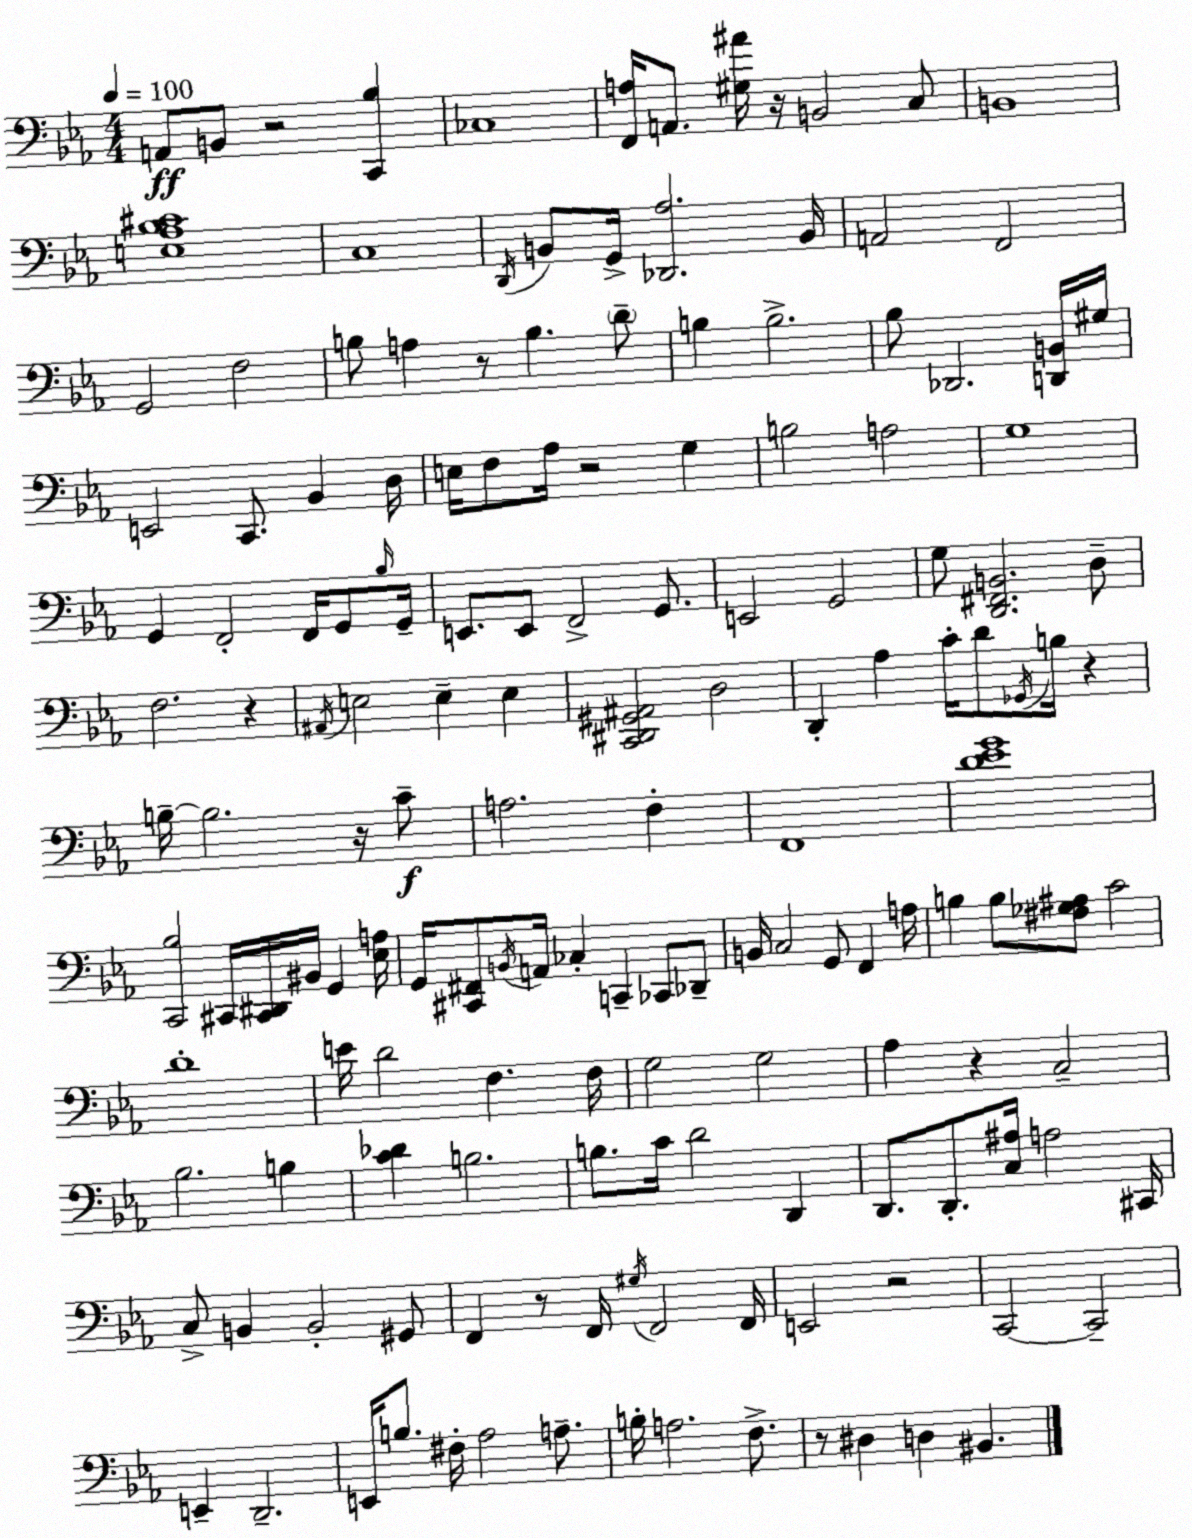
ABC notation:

X:1
T:
M:4/4
L:1/8
Q:1/4=100
K:Cm clef=bass
!ff!=A,, =B,, z4 [C,,_B,]2 | _C,8 | [F,,=A,]/2 =A,,3/2 [^G,^A]/2 z/2 =B,,4 C, | =B,,8 |
[=E,A,B,^C]8 | C,8 | {/D,,/2} =B,, !accent!G,,/2 [_D,,A,]6 =B,,/2 | =A,,4 F,,4 |
G,,4 F,4 | =B, =A,2 z =B,3 !tenuto!D | =B,2 !accent!=B,6 | B, _D,,6 [=D,,=B,,]/2 ^G,/2 |
=E,,4 C,,3/2 B,,2 D,/2 | =E,/2 F, A,/2 z4 G,2 | =B,4 =A,4 | G,8 |
G,,2 .F,,4 F,,/2 G,, {B,/2} !tenuto!G,,/2 | =E,,3/2 =E,, !accent!F,,4 G,,3/2 | =E,,4 G,,4 | G, [D,,^F,,=B,,]6 !tenuto!D, |
F,6 z2 | {/^A,,/2} =E,4 !tenuto!=E,2 =E,2 | [C,,^D,,^G,,^A,,]4 =D,4 | .D,,2 A,2 .C/2 D {/_G,,/2} =B,/2 z2 |
!tenuto!=B,/2- =B,6 z/2 !f!!tenuto!C | =A,6 .F,2 | F,,8 | [DEG]8 |
[C,,B,]4 ^C,,/2 [^C,,^D,,]/2 ^B,,/2 G,,2 [E,=A,]/2 | G,,/2 [^C,,^F,,] {/=B,,/2} =A,,/2 ._C,2 !tenuto!=C,,2 _C,, !tenuto!_D,, | =B,,/2 C,4 G,, F,,2 =A,/2 | =B,2 =B, [^F,_G,^A,] C4 |
.D8 | =E/2 D4 F,3 F,/2 | G,4 G,4 | A,2 z2 !tenuto!C,4 |
B,6 =B,2 | [C_D]2 =B,6 | =B,3/2 C/2 D4 D,,2 | D,,3/2 .D,,3/2 [C,^A,]/2 =A,4 ^C,,/2 |
!accent!C, =B,,2 .=B,,4 ^G,, | F,,2 z F,,/2 {/^G,/2} F,,4 F,,/2 | =E,,4 z4 | C,,4- !tenuto!C,,4 |
!tenuto!=E,,2 !tenuto!D,,6 | =E,,/2 =B,3/2 .^F,/2 A,4 !tenuto!=A,3/2 | .=B,/2 =A,6 !accent!F,3/2 | z ^D,2 =D,2 ^B,,3 |]